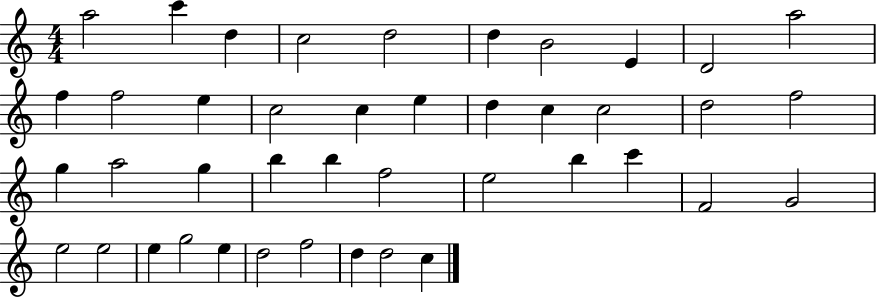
{
  \clef treble
  \numericTimeSignature
  \time 4/4
  \key c \major
  a''2 c'''4 d''4 | c''2 d''2 | d''4 b'2 e'4 | d'2 a''2 | \break f''4 f''2 e''4 | c''2 c''4 e''4 | d''4 c''4 c''2 | d''2 f''2 | \break g''4 a''2 g''4 | b''4 b''4 f''2 | e''2 b''4 c'''4 | f'2 g'2 | \break e''2 e''2 | e''4 g''2 e''4 | d''2 f''2 | d''4 d''2 c''4 | \break \bar "|."
}